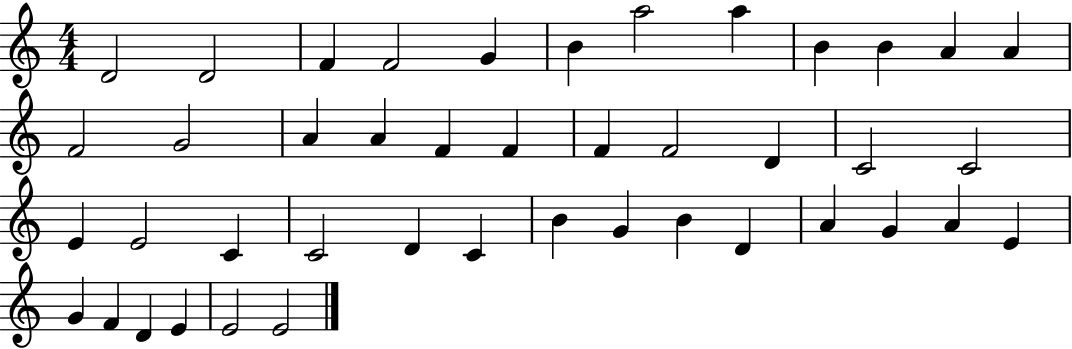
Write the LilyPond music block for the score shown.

{
  \clef treble
  \numericTimeSignature
  \time 4/4
  \key c \major
  d'2 d'2 | f'4 f'2 g'4 | b'4 a''2 a''4 | b'4 b'4 a'4 a'4 | \break f'2 g'2 | a'4 a'4 f'4 f'4 | f'4 f'2 d'4 | c'2 c'2 | \break e'4 e'2 c'4 | c'2 d'4 c'4 | b'4 g'4 b'4 d'4 | a'4 g'4 a'4 e'4 | \break g'4 f'4 d'4 e'4 | e'2 e'2 | \bar "|."
}